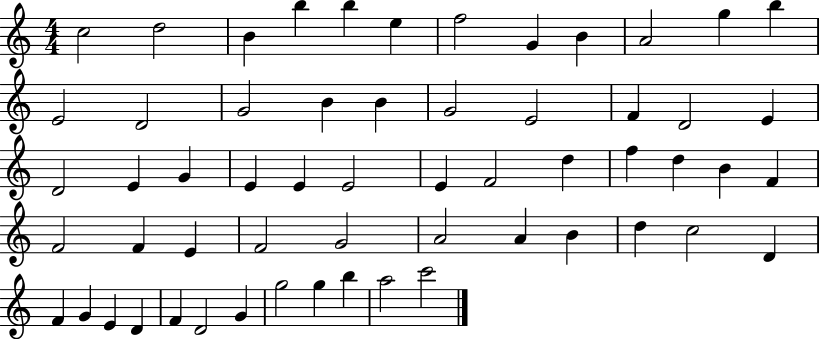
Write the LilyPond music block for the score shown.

{
  \clef treble
  \numericTimeSignature
  \time 4/4
  \key c \major
  c''2 d''2 | b'4 b''4 b''4 e''4 | f''2 g'4 b'4 | a'2 g''4 b''4 | \break e'2 d'2 | g'2 b'4 b'4 | g'2 e'2 | f'4 d'2 e'4 | \break d'2 e'4 g'4 | e'4 e'4 e'2 | e'4 f'2 d''4 | f''4 d''4 b'4 f'4 | \break f'2 f'4 e'4 | f'2 g'2 | a'2 a'4 b'4 | d''4 c''2 d'4 | \break f'4 g'4 e'4 d'4 | f'4 d'2 g'4 | g''2 g''4 b''4 | a''2 c'''2 | \break \bar "|."
}